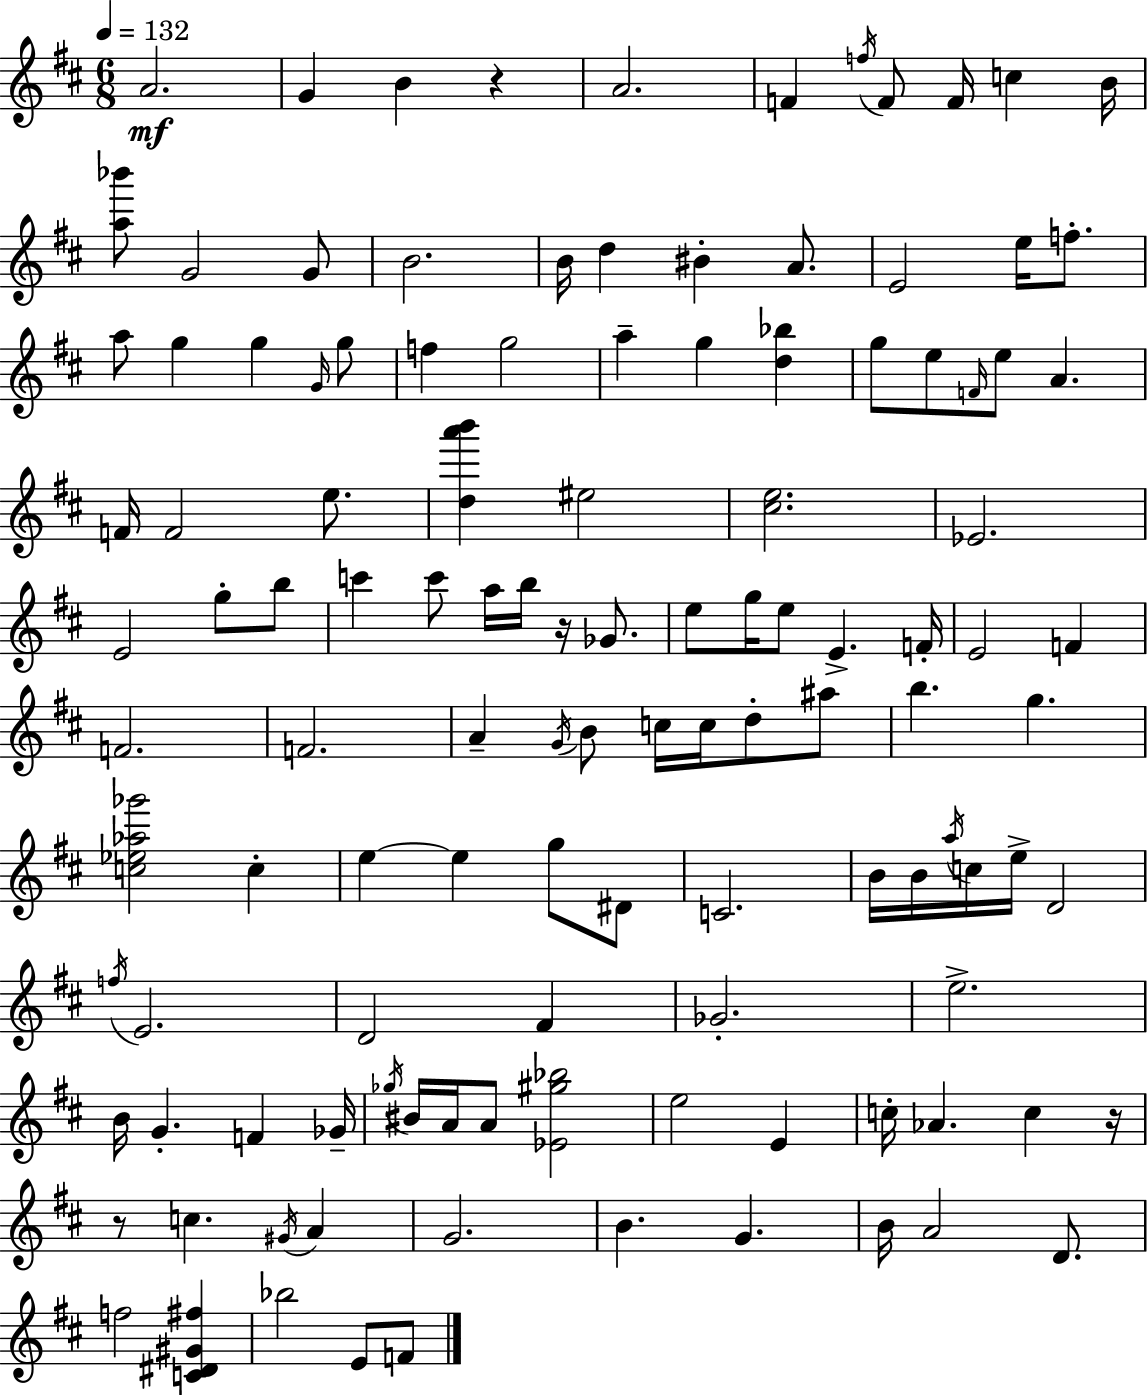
{
  \clef treble
  \numericTimeSignature
  \time 6/8
  \key d \major
  \tempo 4 = 132
  a'2.\mf | g'4 b'4 r4 | a'2. | f'4 \acciaccatura { f''16 } f'8 f'16 c''4 b'16 | \break <a'' bes'''>8 g'2 g'8 | b'2. | b'16 d''4 bis'4-. a'8. | e'2 e''16 f''8.-. | \break a''8 g''4 g''4 \grace { g'16 } g''8 | f''4 g''2 | a''4-- g''4 <d'' bes''>4 | g''8 e''8 \grace { f'16 } e''8 a'4. | \break f'16 f'2 e''8. | <d'' a''' b'''>4 eis''2 | <cis'' e''>2. | ees'2. | \break e'2 g''8-. b''8 | c'''4 c'''8 a''16 b''16 r16 ges'8. | e''8 g''16 e''8 e'4.-> f'16-. | e'2 f'4 | \break f'2. | f'2. | a'4-- \acciaccatura { g'16 } b'8 c''16 c''16 d''8-. ais''8 | b''4. g''4. | \break <c'' ees'' aes'' ges'''>2 c''4-. | e''4~ e''4 g''8 dis'8 | c'2. | b'16 b'16 \acciaccatura { a''16 } c''16 e''16-> d'2 | \break \acciaccatura { f''16 } e'2. | d'2 fis'4 | ges'2.-. | e''2.-> | \break b'16 g'4.-. f'4 ges'16-- | \acciaccatura { ges''16 } bis'16 a'16 a'8 <ees' gis'' bes''>2 | e''2 e'4 | c''16-. aes'4. c''4 r16 | \break r8 c''4. \acciaccatura { gis'16 } a'4 | g'2. | b'4. g'4. | b'16 a'2 d'8. | \break f''2 <c' dis' gis' fis''>4 | bes''2 e'8 f'8 | \bar "|."
}